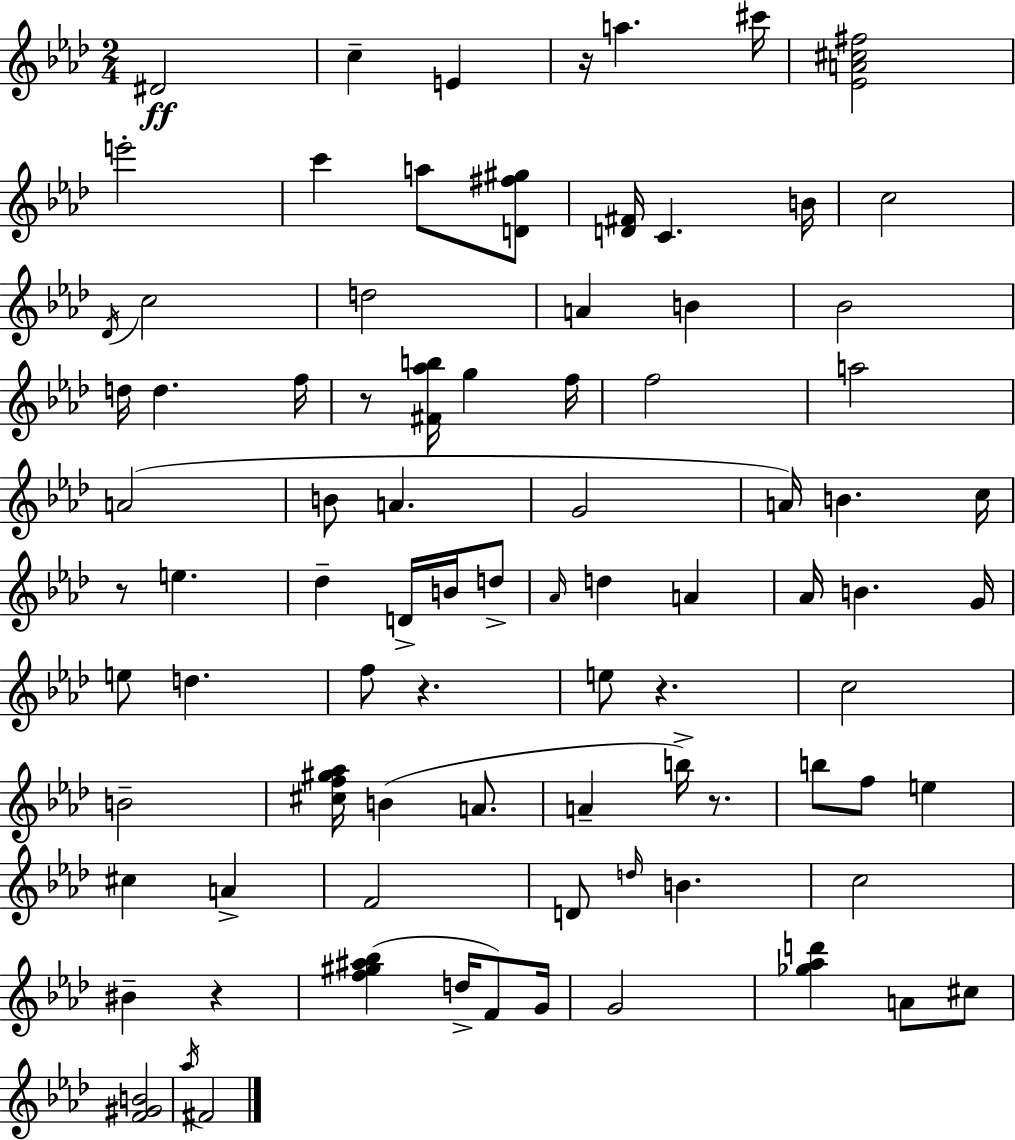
D#4/h C5/q E4/q R/s A5/q. C#6/s [Eb4,A4,C#5,F#5]/h E6/h C6/q A5/e [D4,F#5,G#5]/e [D4,F#4]/s C4/q. B4/s C5/h {Db4/s} C5/h D5/h A4/q B4/q Bb4/h D5/s D5/q. F5/s R/e [F#4,Ab5,B5]/s G5/q F5/s F5/h A5/h A4/h B4/e A4/q. G4/h A4/s B4/q. C5/s R/e E5/q. Db5/q D4/s B4/s D5/e {Ab4/s} D5/q A4/q Ab4/s B4/q. G4/s E5/e D5/q. F5/e R/q. E5/e R/q. C5/h B4/h [C#5,F5,G#5,Ab5]/s B4/q A4/e. A4/q B5/s R/e. B5/e F5/e E5/q C#5/q A4/q F4/h D4/e {D5/s} B4/q. C5/h B#4/q R/q [F5,G#5,A#5,Bb5]/q D5/s F4/e G4/s G4/h [Gb5,Ab5,D6]/q A4/e C#5/e [F4,G#4,B4]/h {Ab5/s} F#4/h